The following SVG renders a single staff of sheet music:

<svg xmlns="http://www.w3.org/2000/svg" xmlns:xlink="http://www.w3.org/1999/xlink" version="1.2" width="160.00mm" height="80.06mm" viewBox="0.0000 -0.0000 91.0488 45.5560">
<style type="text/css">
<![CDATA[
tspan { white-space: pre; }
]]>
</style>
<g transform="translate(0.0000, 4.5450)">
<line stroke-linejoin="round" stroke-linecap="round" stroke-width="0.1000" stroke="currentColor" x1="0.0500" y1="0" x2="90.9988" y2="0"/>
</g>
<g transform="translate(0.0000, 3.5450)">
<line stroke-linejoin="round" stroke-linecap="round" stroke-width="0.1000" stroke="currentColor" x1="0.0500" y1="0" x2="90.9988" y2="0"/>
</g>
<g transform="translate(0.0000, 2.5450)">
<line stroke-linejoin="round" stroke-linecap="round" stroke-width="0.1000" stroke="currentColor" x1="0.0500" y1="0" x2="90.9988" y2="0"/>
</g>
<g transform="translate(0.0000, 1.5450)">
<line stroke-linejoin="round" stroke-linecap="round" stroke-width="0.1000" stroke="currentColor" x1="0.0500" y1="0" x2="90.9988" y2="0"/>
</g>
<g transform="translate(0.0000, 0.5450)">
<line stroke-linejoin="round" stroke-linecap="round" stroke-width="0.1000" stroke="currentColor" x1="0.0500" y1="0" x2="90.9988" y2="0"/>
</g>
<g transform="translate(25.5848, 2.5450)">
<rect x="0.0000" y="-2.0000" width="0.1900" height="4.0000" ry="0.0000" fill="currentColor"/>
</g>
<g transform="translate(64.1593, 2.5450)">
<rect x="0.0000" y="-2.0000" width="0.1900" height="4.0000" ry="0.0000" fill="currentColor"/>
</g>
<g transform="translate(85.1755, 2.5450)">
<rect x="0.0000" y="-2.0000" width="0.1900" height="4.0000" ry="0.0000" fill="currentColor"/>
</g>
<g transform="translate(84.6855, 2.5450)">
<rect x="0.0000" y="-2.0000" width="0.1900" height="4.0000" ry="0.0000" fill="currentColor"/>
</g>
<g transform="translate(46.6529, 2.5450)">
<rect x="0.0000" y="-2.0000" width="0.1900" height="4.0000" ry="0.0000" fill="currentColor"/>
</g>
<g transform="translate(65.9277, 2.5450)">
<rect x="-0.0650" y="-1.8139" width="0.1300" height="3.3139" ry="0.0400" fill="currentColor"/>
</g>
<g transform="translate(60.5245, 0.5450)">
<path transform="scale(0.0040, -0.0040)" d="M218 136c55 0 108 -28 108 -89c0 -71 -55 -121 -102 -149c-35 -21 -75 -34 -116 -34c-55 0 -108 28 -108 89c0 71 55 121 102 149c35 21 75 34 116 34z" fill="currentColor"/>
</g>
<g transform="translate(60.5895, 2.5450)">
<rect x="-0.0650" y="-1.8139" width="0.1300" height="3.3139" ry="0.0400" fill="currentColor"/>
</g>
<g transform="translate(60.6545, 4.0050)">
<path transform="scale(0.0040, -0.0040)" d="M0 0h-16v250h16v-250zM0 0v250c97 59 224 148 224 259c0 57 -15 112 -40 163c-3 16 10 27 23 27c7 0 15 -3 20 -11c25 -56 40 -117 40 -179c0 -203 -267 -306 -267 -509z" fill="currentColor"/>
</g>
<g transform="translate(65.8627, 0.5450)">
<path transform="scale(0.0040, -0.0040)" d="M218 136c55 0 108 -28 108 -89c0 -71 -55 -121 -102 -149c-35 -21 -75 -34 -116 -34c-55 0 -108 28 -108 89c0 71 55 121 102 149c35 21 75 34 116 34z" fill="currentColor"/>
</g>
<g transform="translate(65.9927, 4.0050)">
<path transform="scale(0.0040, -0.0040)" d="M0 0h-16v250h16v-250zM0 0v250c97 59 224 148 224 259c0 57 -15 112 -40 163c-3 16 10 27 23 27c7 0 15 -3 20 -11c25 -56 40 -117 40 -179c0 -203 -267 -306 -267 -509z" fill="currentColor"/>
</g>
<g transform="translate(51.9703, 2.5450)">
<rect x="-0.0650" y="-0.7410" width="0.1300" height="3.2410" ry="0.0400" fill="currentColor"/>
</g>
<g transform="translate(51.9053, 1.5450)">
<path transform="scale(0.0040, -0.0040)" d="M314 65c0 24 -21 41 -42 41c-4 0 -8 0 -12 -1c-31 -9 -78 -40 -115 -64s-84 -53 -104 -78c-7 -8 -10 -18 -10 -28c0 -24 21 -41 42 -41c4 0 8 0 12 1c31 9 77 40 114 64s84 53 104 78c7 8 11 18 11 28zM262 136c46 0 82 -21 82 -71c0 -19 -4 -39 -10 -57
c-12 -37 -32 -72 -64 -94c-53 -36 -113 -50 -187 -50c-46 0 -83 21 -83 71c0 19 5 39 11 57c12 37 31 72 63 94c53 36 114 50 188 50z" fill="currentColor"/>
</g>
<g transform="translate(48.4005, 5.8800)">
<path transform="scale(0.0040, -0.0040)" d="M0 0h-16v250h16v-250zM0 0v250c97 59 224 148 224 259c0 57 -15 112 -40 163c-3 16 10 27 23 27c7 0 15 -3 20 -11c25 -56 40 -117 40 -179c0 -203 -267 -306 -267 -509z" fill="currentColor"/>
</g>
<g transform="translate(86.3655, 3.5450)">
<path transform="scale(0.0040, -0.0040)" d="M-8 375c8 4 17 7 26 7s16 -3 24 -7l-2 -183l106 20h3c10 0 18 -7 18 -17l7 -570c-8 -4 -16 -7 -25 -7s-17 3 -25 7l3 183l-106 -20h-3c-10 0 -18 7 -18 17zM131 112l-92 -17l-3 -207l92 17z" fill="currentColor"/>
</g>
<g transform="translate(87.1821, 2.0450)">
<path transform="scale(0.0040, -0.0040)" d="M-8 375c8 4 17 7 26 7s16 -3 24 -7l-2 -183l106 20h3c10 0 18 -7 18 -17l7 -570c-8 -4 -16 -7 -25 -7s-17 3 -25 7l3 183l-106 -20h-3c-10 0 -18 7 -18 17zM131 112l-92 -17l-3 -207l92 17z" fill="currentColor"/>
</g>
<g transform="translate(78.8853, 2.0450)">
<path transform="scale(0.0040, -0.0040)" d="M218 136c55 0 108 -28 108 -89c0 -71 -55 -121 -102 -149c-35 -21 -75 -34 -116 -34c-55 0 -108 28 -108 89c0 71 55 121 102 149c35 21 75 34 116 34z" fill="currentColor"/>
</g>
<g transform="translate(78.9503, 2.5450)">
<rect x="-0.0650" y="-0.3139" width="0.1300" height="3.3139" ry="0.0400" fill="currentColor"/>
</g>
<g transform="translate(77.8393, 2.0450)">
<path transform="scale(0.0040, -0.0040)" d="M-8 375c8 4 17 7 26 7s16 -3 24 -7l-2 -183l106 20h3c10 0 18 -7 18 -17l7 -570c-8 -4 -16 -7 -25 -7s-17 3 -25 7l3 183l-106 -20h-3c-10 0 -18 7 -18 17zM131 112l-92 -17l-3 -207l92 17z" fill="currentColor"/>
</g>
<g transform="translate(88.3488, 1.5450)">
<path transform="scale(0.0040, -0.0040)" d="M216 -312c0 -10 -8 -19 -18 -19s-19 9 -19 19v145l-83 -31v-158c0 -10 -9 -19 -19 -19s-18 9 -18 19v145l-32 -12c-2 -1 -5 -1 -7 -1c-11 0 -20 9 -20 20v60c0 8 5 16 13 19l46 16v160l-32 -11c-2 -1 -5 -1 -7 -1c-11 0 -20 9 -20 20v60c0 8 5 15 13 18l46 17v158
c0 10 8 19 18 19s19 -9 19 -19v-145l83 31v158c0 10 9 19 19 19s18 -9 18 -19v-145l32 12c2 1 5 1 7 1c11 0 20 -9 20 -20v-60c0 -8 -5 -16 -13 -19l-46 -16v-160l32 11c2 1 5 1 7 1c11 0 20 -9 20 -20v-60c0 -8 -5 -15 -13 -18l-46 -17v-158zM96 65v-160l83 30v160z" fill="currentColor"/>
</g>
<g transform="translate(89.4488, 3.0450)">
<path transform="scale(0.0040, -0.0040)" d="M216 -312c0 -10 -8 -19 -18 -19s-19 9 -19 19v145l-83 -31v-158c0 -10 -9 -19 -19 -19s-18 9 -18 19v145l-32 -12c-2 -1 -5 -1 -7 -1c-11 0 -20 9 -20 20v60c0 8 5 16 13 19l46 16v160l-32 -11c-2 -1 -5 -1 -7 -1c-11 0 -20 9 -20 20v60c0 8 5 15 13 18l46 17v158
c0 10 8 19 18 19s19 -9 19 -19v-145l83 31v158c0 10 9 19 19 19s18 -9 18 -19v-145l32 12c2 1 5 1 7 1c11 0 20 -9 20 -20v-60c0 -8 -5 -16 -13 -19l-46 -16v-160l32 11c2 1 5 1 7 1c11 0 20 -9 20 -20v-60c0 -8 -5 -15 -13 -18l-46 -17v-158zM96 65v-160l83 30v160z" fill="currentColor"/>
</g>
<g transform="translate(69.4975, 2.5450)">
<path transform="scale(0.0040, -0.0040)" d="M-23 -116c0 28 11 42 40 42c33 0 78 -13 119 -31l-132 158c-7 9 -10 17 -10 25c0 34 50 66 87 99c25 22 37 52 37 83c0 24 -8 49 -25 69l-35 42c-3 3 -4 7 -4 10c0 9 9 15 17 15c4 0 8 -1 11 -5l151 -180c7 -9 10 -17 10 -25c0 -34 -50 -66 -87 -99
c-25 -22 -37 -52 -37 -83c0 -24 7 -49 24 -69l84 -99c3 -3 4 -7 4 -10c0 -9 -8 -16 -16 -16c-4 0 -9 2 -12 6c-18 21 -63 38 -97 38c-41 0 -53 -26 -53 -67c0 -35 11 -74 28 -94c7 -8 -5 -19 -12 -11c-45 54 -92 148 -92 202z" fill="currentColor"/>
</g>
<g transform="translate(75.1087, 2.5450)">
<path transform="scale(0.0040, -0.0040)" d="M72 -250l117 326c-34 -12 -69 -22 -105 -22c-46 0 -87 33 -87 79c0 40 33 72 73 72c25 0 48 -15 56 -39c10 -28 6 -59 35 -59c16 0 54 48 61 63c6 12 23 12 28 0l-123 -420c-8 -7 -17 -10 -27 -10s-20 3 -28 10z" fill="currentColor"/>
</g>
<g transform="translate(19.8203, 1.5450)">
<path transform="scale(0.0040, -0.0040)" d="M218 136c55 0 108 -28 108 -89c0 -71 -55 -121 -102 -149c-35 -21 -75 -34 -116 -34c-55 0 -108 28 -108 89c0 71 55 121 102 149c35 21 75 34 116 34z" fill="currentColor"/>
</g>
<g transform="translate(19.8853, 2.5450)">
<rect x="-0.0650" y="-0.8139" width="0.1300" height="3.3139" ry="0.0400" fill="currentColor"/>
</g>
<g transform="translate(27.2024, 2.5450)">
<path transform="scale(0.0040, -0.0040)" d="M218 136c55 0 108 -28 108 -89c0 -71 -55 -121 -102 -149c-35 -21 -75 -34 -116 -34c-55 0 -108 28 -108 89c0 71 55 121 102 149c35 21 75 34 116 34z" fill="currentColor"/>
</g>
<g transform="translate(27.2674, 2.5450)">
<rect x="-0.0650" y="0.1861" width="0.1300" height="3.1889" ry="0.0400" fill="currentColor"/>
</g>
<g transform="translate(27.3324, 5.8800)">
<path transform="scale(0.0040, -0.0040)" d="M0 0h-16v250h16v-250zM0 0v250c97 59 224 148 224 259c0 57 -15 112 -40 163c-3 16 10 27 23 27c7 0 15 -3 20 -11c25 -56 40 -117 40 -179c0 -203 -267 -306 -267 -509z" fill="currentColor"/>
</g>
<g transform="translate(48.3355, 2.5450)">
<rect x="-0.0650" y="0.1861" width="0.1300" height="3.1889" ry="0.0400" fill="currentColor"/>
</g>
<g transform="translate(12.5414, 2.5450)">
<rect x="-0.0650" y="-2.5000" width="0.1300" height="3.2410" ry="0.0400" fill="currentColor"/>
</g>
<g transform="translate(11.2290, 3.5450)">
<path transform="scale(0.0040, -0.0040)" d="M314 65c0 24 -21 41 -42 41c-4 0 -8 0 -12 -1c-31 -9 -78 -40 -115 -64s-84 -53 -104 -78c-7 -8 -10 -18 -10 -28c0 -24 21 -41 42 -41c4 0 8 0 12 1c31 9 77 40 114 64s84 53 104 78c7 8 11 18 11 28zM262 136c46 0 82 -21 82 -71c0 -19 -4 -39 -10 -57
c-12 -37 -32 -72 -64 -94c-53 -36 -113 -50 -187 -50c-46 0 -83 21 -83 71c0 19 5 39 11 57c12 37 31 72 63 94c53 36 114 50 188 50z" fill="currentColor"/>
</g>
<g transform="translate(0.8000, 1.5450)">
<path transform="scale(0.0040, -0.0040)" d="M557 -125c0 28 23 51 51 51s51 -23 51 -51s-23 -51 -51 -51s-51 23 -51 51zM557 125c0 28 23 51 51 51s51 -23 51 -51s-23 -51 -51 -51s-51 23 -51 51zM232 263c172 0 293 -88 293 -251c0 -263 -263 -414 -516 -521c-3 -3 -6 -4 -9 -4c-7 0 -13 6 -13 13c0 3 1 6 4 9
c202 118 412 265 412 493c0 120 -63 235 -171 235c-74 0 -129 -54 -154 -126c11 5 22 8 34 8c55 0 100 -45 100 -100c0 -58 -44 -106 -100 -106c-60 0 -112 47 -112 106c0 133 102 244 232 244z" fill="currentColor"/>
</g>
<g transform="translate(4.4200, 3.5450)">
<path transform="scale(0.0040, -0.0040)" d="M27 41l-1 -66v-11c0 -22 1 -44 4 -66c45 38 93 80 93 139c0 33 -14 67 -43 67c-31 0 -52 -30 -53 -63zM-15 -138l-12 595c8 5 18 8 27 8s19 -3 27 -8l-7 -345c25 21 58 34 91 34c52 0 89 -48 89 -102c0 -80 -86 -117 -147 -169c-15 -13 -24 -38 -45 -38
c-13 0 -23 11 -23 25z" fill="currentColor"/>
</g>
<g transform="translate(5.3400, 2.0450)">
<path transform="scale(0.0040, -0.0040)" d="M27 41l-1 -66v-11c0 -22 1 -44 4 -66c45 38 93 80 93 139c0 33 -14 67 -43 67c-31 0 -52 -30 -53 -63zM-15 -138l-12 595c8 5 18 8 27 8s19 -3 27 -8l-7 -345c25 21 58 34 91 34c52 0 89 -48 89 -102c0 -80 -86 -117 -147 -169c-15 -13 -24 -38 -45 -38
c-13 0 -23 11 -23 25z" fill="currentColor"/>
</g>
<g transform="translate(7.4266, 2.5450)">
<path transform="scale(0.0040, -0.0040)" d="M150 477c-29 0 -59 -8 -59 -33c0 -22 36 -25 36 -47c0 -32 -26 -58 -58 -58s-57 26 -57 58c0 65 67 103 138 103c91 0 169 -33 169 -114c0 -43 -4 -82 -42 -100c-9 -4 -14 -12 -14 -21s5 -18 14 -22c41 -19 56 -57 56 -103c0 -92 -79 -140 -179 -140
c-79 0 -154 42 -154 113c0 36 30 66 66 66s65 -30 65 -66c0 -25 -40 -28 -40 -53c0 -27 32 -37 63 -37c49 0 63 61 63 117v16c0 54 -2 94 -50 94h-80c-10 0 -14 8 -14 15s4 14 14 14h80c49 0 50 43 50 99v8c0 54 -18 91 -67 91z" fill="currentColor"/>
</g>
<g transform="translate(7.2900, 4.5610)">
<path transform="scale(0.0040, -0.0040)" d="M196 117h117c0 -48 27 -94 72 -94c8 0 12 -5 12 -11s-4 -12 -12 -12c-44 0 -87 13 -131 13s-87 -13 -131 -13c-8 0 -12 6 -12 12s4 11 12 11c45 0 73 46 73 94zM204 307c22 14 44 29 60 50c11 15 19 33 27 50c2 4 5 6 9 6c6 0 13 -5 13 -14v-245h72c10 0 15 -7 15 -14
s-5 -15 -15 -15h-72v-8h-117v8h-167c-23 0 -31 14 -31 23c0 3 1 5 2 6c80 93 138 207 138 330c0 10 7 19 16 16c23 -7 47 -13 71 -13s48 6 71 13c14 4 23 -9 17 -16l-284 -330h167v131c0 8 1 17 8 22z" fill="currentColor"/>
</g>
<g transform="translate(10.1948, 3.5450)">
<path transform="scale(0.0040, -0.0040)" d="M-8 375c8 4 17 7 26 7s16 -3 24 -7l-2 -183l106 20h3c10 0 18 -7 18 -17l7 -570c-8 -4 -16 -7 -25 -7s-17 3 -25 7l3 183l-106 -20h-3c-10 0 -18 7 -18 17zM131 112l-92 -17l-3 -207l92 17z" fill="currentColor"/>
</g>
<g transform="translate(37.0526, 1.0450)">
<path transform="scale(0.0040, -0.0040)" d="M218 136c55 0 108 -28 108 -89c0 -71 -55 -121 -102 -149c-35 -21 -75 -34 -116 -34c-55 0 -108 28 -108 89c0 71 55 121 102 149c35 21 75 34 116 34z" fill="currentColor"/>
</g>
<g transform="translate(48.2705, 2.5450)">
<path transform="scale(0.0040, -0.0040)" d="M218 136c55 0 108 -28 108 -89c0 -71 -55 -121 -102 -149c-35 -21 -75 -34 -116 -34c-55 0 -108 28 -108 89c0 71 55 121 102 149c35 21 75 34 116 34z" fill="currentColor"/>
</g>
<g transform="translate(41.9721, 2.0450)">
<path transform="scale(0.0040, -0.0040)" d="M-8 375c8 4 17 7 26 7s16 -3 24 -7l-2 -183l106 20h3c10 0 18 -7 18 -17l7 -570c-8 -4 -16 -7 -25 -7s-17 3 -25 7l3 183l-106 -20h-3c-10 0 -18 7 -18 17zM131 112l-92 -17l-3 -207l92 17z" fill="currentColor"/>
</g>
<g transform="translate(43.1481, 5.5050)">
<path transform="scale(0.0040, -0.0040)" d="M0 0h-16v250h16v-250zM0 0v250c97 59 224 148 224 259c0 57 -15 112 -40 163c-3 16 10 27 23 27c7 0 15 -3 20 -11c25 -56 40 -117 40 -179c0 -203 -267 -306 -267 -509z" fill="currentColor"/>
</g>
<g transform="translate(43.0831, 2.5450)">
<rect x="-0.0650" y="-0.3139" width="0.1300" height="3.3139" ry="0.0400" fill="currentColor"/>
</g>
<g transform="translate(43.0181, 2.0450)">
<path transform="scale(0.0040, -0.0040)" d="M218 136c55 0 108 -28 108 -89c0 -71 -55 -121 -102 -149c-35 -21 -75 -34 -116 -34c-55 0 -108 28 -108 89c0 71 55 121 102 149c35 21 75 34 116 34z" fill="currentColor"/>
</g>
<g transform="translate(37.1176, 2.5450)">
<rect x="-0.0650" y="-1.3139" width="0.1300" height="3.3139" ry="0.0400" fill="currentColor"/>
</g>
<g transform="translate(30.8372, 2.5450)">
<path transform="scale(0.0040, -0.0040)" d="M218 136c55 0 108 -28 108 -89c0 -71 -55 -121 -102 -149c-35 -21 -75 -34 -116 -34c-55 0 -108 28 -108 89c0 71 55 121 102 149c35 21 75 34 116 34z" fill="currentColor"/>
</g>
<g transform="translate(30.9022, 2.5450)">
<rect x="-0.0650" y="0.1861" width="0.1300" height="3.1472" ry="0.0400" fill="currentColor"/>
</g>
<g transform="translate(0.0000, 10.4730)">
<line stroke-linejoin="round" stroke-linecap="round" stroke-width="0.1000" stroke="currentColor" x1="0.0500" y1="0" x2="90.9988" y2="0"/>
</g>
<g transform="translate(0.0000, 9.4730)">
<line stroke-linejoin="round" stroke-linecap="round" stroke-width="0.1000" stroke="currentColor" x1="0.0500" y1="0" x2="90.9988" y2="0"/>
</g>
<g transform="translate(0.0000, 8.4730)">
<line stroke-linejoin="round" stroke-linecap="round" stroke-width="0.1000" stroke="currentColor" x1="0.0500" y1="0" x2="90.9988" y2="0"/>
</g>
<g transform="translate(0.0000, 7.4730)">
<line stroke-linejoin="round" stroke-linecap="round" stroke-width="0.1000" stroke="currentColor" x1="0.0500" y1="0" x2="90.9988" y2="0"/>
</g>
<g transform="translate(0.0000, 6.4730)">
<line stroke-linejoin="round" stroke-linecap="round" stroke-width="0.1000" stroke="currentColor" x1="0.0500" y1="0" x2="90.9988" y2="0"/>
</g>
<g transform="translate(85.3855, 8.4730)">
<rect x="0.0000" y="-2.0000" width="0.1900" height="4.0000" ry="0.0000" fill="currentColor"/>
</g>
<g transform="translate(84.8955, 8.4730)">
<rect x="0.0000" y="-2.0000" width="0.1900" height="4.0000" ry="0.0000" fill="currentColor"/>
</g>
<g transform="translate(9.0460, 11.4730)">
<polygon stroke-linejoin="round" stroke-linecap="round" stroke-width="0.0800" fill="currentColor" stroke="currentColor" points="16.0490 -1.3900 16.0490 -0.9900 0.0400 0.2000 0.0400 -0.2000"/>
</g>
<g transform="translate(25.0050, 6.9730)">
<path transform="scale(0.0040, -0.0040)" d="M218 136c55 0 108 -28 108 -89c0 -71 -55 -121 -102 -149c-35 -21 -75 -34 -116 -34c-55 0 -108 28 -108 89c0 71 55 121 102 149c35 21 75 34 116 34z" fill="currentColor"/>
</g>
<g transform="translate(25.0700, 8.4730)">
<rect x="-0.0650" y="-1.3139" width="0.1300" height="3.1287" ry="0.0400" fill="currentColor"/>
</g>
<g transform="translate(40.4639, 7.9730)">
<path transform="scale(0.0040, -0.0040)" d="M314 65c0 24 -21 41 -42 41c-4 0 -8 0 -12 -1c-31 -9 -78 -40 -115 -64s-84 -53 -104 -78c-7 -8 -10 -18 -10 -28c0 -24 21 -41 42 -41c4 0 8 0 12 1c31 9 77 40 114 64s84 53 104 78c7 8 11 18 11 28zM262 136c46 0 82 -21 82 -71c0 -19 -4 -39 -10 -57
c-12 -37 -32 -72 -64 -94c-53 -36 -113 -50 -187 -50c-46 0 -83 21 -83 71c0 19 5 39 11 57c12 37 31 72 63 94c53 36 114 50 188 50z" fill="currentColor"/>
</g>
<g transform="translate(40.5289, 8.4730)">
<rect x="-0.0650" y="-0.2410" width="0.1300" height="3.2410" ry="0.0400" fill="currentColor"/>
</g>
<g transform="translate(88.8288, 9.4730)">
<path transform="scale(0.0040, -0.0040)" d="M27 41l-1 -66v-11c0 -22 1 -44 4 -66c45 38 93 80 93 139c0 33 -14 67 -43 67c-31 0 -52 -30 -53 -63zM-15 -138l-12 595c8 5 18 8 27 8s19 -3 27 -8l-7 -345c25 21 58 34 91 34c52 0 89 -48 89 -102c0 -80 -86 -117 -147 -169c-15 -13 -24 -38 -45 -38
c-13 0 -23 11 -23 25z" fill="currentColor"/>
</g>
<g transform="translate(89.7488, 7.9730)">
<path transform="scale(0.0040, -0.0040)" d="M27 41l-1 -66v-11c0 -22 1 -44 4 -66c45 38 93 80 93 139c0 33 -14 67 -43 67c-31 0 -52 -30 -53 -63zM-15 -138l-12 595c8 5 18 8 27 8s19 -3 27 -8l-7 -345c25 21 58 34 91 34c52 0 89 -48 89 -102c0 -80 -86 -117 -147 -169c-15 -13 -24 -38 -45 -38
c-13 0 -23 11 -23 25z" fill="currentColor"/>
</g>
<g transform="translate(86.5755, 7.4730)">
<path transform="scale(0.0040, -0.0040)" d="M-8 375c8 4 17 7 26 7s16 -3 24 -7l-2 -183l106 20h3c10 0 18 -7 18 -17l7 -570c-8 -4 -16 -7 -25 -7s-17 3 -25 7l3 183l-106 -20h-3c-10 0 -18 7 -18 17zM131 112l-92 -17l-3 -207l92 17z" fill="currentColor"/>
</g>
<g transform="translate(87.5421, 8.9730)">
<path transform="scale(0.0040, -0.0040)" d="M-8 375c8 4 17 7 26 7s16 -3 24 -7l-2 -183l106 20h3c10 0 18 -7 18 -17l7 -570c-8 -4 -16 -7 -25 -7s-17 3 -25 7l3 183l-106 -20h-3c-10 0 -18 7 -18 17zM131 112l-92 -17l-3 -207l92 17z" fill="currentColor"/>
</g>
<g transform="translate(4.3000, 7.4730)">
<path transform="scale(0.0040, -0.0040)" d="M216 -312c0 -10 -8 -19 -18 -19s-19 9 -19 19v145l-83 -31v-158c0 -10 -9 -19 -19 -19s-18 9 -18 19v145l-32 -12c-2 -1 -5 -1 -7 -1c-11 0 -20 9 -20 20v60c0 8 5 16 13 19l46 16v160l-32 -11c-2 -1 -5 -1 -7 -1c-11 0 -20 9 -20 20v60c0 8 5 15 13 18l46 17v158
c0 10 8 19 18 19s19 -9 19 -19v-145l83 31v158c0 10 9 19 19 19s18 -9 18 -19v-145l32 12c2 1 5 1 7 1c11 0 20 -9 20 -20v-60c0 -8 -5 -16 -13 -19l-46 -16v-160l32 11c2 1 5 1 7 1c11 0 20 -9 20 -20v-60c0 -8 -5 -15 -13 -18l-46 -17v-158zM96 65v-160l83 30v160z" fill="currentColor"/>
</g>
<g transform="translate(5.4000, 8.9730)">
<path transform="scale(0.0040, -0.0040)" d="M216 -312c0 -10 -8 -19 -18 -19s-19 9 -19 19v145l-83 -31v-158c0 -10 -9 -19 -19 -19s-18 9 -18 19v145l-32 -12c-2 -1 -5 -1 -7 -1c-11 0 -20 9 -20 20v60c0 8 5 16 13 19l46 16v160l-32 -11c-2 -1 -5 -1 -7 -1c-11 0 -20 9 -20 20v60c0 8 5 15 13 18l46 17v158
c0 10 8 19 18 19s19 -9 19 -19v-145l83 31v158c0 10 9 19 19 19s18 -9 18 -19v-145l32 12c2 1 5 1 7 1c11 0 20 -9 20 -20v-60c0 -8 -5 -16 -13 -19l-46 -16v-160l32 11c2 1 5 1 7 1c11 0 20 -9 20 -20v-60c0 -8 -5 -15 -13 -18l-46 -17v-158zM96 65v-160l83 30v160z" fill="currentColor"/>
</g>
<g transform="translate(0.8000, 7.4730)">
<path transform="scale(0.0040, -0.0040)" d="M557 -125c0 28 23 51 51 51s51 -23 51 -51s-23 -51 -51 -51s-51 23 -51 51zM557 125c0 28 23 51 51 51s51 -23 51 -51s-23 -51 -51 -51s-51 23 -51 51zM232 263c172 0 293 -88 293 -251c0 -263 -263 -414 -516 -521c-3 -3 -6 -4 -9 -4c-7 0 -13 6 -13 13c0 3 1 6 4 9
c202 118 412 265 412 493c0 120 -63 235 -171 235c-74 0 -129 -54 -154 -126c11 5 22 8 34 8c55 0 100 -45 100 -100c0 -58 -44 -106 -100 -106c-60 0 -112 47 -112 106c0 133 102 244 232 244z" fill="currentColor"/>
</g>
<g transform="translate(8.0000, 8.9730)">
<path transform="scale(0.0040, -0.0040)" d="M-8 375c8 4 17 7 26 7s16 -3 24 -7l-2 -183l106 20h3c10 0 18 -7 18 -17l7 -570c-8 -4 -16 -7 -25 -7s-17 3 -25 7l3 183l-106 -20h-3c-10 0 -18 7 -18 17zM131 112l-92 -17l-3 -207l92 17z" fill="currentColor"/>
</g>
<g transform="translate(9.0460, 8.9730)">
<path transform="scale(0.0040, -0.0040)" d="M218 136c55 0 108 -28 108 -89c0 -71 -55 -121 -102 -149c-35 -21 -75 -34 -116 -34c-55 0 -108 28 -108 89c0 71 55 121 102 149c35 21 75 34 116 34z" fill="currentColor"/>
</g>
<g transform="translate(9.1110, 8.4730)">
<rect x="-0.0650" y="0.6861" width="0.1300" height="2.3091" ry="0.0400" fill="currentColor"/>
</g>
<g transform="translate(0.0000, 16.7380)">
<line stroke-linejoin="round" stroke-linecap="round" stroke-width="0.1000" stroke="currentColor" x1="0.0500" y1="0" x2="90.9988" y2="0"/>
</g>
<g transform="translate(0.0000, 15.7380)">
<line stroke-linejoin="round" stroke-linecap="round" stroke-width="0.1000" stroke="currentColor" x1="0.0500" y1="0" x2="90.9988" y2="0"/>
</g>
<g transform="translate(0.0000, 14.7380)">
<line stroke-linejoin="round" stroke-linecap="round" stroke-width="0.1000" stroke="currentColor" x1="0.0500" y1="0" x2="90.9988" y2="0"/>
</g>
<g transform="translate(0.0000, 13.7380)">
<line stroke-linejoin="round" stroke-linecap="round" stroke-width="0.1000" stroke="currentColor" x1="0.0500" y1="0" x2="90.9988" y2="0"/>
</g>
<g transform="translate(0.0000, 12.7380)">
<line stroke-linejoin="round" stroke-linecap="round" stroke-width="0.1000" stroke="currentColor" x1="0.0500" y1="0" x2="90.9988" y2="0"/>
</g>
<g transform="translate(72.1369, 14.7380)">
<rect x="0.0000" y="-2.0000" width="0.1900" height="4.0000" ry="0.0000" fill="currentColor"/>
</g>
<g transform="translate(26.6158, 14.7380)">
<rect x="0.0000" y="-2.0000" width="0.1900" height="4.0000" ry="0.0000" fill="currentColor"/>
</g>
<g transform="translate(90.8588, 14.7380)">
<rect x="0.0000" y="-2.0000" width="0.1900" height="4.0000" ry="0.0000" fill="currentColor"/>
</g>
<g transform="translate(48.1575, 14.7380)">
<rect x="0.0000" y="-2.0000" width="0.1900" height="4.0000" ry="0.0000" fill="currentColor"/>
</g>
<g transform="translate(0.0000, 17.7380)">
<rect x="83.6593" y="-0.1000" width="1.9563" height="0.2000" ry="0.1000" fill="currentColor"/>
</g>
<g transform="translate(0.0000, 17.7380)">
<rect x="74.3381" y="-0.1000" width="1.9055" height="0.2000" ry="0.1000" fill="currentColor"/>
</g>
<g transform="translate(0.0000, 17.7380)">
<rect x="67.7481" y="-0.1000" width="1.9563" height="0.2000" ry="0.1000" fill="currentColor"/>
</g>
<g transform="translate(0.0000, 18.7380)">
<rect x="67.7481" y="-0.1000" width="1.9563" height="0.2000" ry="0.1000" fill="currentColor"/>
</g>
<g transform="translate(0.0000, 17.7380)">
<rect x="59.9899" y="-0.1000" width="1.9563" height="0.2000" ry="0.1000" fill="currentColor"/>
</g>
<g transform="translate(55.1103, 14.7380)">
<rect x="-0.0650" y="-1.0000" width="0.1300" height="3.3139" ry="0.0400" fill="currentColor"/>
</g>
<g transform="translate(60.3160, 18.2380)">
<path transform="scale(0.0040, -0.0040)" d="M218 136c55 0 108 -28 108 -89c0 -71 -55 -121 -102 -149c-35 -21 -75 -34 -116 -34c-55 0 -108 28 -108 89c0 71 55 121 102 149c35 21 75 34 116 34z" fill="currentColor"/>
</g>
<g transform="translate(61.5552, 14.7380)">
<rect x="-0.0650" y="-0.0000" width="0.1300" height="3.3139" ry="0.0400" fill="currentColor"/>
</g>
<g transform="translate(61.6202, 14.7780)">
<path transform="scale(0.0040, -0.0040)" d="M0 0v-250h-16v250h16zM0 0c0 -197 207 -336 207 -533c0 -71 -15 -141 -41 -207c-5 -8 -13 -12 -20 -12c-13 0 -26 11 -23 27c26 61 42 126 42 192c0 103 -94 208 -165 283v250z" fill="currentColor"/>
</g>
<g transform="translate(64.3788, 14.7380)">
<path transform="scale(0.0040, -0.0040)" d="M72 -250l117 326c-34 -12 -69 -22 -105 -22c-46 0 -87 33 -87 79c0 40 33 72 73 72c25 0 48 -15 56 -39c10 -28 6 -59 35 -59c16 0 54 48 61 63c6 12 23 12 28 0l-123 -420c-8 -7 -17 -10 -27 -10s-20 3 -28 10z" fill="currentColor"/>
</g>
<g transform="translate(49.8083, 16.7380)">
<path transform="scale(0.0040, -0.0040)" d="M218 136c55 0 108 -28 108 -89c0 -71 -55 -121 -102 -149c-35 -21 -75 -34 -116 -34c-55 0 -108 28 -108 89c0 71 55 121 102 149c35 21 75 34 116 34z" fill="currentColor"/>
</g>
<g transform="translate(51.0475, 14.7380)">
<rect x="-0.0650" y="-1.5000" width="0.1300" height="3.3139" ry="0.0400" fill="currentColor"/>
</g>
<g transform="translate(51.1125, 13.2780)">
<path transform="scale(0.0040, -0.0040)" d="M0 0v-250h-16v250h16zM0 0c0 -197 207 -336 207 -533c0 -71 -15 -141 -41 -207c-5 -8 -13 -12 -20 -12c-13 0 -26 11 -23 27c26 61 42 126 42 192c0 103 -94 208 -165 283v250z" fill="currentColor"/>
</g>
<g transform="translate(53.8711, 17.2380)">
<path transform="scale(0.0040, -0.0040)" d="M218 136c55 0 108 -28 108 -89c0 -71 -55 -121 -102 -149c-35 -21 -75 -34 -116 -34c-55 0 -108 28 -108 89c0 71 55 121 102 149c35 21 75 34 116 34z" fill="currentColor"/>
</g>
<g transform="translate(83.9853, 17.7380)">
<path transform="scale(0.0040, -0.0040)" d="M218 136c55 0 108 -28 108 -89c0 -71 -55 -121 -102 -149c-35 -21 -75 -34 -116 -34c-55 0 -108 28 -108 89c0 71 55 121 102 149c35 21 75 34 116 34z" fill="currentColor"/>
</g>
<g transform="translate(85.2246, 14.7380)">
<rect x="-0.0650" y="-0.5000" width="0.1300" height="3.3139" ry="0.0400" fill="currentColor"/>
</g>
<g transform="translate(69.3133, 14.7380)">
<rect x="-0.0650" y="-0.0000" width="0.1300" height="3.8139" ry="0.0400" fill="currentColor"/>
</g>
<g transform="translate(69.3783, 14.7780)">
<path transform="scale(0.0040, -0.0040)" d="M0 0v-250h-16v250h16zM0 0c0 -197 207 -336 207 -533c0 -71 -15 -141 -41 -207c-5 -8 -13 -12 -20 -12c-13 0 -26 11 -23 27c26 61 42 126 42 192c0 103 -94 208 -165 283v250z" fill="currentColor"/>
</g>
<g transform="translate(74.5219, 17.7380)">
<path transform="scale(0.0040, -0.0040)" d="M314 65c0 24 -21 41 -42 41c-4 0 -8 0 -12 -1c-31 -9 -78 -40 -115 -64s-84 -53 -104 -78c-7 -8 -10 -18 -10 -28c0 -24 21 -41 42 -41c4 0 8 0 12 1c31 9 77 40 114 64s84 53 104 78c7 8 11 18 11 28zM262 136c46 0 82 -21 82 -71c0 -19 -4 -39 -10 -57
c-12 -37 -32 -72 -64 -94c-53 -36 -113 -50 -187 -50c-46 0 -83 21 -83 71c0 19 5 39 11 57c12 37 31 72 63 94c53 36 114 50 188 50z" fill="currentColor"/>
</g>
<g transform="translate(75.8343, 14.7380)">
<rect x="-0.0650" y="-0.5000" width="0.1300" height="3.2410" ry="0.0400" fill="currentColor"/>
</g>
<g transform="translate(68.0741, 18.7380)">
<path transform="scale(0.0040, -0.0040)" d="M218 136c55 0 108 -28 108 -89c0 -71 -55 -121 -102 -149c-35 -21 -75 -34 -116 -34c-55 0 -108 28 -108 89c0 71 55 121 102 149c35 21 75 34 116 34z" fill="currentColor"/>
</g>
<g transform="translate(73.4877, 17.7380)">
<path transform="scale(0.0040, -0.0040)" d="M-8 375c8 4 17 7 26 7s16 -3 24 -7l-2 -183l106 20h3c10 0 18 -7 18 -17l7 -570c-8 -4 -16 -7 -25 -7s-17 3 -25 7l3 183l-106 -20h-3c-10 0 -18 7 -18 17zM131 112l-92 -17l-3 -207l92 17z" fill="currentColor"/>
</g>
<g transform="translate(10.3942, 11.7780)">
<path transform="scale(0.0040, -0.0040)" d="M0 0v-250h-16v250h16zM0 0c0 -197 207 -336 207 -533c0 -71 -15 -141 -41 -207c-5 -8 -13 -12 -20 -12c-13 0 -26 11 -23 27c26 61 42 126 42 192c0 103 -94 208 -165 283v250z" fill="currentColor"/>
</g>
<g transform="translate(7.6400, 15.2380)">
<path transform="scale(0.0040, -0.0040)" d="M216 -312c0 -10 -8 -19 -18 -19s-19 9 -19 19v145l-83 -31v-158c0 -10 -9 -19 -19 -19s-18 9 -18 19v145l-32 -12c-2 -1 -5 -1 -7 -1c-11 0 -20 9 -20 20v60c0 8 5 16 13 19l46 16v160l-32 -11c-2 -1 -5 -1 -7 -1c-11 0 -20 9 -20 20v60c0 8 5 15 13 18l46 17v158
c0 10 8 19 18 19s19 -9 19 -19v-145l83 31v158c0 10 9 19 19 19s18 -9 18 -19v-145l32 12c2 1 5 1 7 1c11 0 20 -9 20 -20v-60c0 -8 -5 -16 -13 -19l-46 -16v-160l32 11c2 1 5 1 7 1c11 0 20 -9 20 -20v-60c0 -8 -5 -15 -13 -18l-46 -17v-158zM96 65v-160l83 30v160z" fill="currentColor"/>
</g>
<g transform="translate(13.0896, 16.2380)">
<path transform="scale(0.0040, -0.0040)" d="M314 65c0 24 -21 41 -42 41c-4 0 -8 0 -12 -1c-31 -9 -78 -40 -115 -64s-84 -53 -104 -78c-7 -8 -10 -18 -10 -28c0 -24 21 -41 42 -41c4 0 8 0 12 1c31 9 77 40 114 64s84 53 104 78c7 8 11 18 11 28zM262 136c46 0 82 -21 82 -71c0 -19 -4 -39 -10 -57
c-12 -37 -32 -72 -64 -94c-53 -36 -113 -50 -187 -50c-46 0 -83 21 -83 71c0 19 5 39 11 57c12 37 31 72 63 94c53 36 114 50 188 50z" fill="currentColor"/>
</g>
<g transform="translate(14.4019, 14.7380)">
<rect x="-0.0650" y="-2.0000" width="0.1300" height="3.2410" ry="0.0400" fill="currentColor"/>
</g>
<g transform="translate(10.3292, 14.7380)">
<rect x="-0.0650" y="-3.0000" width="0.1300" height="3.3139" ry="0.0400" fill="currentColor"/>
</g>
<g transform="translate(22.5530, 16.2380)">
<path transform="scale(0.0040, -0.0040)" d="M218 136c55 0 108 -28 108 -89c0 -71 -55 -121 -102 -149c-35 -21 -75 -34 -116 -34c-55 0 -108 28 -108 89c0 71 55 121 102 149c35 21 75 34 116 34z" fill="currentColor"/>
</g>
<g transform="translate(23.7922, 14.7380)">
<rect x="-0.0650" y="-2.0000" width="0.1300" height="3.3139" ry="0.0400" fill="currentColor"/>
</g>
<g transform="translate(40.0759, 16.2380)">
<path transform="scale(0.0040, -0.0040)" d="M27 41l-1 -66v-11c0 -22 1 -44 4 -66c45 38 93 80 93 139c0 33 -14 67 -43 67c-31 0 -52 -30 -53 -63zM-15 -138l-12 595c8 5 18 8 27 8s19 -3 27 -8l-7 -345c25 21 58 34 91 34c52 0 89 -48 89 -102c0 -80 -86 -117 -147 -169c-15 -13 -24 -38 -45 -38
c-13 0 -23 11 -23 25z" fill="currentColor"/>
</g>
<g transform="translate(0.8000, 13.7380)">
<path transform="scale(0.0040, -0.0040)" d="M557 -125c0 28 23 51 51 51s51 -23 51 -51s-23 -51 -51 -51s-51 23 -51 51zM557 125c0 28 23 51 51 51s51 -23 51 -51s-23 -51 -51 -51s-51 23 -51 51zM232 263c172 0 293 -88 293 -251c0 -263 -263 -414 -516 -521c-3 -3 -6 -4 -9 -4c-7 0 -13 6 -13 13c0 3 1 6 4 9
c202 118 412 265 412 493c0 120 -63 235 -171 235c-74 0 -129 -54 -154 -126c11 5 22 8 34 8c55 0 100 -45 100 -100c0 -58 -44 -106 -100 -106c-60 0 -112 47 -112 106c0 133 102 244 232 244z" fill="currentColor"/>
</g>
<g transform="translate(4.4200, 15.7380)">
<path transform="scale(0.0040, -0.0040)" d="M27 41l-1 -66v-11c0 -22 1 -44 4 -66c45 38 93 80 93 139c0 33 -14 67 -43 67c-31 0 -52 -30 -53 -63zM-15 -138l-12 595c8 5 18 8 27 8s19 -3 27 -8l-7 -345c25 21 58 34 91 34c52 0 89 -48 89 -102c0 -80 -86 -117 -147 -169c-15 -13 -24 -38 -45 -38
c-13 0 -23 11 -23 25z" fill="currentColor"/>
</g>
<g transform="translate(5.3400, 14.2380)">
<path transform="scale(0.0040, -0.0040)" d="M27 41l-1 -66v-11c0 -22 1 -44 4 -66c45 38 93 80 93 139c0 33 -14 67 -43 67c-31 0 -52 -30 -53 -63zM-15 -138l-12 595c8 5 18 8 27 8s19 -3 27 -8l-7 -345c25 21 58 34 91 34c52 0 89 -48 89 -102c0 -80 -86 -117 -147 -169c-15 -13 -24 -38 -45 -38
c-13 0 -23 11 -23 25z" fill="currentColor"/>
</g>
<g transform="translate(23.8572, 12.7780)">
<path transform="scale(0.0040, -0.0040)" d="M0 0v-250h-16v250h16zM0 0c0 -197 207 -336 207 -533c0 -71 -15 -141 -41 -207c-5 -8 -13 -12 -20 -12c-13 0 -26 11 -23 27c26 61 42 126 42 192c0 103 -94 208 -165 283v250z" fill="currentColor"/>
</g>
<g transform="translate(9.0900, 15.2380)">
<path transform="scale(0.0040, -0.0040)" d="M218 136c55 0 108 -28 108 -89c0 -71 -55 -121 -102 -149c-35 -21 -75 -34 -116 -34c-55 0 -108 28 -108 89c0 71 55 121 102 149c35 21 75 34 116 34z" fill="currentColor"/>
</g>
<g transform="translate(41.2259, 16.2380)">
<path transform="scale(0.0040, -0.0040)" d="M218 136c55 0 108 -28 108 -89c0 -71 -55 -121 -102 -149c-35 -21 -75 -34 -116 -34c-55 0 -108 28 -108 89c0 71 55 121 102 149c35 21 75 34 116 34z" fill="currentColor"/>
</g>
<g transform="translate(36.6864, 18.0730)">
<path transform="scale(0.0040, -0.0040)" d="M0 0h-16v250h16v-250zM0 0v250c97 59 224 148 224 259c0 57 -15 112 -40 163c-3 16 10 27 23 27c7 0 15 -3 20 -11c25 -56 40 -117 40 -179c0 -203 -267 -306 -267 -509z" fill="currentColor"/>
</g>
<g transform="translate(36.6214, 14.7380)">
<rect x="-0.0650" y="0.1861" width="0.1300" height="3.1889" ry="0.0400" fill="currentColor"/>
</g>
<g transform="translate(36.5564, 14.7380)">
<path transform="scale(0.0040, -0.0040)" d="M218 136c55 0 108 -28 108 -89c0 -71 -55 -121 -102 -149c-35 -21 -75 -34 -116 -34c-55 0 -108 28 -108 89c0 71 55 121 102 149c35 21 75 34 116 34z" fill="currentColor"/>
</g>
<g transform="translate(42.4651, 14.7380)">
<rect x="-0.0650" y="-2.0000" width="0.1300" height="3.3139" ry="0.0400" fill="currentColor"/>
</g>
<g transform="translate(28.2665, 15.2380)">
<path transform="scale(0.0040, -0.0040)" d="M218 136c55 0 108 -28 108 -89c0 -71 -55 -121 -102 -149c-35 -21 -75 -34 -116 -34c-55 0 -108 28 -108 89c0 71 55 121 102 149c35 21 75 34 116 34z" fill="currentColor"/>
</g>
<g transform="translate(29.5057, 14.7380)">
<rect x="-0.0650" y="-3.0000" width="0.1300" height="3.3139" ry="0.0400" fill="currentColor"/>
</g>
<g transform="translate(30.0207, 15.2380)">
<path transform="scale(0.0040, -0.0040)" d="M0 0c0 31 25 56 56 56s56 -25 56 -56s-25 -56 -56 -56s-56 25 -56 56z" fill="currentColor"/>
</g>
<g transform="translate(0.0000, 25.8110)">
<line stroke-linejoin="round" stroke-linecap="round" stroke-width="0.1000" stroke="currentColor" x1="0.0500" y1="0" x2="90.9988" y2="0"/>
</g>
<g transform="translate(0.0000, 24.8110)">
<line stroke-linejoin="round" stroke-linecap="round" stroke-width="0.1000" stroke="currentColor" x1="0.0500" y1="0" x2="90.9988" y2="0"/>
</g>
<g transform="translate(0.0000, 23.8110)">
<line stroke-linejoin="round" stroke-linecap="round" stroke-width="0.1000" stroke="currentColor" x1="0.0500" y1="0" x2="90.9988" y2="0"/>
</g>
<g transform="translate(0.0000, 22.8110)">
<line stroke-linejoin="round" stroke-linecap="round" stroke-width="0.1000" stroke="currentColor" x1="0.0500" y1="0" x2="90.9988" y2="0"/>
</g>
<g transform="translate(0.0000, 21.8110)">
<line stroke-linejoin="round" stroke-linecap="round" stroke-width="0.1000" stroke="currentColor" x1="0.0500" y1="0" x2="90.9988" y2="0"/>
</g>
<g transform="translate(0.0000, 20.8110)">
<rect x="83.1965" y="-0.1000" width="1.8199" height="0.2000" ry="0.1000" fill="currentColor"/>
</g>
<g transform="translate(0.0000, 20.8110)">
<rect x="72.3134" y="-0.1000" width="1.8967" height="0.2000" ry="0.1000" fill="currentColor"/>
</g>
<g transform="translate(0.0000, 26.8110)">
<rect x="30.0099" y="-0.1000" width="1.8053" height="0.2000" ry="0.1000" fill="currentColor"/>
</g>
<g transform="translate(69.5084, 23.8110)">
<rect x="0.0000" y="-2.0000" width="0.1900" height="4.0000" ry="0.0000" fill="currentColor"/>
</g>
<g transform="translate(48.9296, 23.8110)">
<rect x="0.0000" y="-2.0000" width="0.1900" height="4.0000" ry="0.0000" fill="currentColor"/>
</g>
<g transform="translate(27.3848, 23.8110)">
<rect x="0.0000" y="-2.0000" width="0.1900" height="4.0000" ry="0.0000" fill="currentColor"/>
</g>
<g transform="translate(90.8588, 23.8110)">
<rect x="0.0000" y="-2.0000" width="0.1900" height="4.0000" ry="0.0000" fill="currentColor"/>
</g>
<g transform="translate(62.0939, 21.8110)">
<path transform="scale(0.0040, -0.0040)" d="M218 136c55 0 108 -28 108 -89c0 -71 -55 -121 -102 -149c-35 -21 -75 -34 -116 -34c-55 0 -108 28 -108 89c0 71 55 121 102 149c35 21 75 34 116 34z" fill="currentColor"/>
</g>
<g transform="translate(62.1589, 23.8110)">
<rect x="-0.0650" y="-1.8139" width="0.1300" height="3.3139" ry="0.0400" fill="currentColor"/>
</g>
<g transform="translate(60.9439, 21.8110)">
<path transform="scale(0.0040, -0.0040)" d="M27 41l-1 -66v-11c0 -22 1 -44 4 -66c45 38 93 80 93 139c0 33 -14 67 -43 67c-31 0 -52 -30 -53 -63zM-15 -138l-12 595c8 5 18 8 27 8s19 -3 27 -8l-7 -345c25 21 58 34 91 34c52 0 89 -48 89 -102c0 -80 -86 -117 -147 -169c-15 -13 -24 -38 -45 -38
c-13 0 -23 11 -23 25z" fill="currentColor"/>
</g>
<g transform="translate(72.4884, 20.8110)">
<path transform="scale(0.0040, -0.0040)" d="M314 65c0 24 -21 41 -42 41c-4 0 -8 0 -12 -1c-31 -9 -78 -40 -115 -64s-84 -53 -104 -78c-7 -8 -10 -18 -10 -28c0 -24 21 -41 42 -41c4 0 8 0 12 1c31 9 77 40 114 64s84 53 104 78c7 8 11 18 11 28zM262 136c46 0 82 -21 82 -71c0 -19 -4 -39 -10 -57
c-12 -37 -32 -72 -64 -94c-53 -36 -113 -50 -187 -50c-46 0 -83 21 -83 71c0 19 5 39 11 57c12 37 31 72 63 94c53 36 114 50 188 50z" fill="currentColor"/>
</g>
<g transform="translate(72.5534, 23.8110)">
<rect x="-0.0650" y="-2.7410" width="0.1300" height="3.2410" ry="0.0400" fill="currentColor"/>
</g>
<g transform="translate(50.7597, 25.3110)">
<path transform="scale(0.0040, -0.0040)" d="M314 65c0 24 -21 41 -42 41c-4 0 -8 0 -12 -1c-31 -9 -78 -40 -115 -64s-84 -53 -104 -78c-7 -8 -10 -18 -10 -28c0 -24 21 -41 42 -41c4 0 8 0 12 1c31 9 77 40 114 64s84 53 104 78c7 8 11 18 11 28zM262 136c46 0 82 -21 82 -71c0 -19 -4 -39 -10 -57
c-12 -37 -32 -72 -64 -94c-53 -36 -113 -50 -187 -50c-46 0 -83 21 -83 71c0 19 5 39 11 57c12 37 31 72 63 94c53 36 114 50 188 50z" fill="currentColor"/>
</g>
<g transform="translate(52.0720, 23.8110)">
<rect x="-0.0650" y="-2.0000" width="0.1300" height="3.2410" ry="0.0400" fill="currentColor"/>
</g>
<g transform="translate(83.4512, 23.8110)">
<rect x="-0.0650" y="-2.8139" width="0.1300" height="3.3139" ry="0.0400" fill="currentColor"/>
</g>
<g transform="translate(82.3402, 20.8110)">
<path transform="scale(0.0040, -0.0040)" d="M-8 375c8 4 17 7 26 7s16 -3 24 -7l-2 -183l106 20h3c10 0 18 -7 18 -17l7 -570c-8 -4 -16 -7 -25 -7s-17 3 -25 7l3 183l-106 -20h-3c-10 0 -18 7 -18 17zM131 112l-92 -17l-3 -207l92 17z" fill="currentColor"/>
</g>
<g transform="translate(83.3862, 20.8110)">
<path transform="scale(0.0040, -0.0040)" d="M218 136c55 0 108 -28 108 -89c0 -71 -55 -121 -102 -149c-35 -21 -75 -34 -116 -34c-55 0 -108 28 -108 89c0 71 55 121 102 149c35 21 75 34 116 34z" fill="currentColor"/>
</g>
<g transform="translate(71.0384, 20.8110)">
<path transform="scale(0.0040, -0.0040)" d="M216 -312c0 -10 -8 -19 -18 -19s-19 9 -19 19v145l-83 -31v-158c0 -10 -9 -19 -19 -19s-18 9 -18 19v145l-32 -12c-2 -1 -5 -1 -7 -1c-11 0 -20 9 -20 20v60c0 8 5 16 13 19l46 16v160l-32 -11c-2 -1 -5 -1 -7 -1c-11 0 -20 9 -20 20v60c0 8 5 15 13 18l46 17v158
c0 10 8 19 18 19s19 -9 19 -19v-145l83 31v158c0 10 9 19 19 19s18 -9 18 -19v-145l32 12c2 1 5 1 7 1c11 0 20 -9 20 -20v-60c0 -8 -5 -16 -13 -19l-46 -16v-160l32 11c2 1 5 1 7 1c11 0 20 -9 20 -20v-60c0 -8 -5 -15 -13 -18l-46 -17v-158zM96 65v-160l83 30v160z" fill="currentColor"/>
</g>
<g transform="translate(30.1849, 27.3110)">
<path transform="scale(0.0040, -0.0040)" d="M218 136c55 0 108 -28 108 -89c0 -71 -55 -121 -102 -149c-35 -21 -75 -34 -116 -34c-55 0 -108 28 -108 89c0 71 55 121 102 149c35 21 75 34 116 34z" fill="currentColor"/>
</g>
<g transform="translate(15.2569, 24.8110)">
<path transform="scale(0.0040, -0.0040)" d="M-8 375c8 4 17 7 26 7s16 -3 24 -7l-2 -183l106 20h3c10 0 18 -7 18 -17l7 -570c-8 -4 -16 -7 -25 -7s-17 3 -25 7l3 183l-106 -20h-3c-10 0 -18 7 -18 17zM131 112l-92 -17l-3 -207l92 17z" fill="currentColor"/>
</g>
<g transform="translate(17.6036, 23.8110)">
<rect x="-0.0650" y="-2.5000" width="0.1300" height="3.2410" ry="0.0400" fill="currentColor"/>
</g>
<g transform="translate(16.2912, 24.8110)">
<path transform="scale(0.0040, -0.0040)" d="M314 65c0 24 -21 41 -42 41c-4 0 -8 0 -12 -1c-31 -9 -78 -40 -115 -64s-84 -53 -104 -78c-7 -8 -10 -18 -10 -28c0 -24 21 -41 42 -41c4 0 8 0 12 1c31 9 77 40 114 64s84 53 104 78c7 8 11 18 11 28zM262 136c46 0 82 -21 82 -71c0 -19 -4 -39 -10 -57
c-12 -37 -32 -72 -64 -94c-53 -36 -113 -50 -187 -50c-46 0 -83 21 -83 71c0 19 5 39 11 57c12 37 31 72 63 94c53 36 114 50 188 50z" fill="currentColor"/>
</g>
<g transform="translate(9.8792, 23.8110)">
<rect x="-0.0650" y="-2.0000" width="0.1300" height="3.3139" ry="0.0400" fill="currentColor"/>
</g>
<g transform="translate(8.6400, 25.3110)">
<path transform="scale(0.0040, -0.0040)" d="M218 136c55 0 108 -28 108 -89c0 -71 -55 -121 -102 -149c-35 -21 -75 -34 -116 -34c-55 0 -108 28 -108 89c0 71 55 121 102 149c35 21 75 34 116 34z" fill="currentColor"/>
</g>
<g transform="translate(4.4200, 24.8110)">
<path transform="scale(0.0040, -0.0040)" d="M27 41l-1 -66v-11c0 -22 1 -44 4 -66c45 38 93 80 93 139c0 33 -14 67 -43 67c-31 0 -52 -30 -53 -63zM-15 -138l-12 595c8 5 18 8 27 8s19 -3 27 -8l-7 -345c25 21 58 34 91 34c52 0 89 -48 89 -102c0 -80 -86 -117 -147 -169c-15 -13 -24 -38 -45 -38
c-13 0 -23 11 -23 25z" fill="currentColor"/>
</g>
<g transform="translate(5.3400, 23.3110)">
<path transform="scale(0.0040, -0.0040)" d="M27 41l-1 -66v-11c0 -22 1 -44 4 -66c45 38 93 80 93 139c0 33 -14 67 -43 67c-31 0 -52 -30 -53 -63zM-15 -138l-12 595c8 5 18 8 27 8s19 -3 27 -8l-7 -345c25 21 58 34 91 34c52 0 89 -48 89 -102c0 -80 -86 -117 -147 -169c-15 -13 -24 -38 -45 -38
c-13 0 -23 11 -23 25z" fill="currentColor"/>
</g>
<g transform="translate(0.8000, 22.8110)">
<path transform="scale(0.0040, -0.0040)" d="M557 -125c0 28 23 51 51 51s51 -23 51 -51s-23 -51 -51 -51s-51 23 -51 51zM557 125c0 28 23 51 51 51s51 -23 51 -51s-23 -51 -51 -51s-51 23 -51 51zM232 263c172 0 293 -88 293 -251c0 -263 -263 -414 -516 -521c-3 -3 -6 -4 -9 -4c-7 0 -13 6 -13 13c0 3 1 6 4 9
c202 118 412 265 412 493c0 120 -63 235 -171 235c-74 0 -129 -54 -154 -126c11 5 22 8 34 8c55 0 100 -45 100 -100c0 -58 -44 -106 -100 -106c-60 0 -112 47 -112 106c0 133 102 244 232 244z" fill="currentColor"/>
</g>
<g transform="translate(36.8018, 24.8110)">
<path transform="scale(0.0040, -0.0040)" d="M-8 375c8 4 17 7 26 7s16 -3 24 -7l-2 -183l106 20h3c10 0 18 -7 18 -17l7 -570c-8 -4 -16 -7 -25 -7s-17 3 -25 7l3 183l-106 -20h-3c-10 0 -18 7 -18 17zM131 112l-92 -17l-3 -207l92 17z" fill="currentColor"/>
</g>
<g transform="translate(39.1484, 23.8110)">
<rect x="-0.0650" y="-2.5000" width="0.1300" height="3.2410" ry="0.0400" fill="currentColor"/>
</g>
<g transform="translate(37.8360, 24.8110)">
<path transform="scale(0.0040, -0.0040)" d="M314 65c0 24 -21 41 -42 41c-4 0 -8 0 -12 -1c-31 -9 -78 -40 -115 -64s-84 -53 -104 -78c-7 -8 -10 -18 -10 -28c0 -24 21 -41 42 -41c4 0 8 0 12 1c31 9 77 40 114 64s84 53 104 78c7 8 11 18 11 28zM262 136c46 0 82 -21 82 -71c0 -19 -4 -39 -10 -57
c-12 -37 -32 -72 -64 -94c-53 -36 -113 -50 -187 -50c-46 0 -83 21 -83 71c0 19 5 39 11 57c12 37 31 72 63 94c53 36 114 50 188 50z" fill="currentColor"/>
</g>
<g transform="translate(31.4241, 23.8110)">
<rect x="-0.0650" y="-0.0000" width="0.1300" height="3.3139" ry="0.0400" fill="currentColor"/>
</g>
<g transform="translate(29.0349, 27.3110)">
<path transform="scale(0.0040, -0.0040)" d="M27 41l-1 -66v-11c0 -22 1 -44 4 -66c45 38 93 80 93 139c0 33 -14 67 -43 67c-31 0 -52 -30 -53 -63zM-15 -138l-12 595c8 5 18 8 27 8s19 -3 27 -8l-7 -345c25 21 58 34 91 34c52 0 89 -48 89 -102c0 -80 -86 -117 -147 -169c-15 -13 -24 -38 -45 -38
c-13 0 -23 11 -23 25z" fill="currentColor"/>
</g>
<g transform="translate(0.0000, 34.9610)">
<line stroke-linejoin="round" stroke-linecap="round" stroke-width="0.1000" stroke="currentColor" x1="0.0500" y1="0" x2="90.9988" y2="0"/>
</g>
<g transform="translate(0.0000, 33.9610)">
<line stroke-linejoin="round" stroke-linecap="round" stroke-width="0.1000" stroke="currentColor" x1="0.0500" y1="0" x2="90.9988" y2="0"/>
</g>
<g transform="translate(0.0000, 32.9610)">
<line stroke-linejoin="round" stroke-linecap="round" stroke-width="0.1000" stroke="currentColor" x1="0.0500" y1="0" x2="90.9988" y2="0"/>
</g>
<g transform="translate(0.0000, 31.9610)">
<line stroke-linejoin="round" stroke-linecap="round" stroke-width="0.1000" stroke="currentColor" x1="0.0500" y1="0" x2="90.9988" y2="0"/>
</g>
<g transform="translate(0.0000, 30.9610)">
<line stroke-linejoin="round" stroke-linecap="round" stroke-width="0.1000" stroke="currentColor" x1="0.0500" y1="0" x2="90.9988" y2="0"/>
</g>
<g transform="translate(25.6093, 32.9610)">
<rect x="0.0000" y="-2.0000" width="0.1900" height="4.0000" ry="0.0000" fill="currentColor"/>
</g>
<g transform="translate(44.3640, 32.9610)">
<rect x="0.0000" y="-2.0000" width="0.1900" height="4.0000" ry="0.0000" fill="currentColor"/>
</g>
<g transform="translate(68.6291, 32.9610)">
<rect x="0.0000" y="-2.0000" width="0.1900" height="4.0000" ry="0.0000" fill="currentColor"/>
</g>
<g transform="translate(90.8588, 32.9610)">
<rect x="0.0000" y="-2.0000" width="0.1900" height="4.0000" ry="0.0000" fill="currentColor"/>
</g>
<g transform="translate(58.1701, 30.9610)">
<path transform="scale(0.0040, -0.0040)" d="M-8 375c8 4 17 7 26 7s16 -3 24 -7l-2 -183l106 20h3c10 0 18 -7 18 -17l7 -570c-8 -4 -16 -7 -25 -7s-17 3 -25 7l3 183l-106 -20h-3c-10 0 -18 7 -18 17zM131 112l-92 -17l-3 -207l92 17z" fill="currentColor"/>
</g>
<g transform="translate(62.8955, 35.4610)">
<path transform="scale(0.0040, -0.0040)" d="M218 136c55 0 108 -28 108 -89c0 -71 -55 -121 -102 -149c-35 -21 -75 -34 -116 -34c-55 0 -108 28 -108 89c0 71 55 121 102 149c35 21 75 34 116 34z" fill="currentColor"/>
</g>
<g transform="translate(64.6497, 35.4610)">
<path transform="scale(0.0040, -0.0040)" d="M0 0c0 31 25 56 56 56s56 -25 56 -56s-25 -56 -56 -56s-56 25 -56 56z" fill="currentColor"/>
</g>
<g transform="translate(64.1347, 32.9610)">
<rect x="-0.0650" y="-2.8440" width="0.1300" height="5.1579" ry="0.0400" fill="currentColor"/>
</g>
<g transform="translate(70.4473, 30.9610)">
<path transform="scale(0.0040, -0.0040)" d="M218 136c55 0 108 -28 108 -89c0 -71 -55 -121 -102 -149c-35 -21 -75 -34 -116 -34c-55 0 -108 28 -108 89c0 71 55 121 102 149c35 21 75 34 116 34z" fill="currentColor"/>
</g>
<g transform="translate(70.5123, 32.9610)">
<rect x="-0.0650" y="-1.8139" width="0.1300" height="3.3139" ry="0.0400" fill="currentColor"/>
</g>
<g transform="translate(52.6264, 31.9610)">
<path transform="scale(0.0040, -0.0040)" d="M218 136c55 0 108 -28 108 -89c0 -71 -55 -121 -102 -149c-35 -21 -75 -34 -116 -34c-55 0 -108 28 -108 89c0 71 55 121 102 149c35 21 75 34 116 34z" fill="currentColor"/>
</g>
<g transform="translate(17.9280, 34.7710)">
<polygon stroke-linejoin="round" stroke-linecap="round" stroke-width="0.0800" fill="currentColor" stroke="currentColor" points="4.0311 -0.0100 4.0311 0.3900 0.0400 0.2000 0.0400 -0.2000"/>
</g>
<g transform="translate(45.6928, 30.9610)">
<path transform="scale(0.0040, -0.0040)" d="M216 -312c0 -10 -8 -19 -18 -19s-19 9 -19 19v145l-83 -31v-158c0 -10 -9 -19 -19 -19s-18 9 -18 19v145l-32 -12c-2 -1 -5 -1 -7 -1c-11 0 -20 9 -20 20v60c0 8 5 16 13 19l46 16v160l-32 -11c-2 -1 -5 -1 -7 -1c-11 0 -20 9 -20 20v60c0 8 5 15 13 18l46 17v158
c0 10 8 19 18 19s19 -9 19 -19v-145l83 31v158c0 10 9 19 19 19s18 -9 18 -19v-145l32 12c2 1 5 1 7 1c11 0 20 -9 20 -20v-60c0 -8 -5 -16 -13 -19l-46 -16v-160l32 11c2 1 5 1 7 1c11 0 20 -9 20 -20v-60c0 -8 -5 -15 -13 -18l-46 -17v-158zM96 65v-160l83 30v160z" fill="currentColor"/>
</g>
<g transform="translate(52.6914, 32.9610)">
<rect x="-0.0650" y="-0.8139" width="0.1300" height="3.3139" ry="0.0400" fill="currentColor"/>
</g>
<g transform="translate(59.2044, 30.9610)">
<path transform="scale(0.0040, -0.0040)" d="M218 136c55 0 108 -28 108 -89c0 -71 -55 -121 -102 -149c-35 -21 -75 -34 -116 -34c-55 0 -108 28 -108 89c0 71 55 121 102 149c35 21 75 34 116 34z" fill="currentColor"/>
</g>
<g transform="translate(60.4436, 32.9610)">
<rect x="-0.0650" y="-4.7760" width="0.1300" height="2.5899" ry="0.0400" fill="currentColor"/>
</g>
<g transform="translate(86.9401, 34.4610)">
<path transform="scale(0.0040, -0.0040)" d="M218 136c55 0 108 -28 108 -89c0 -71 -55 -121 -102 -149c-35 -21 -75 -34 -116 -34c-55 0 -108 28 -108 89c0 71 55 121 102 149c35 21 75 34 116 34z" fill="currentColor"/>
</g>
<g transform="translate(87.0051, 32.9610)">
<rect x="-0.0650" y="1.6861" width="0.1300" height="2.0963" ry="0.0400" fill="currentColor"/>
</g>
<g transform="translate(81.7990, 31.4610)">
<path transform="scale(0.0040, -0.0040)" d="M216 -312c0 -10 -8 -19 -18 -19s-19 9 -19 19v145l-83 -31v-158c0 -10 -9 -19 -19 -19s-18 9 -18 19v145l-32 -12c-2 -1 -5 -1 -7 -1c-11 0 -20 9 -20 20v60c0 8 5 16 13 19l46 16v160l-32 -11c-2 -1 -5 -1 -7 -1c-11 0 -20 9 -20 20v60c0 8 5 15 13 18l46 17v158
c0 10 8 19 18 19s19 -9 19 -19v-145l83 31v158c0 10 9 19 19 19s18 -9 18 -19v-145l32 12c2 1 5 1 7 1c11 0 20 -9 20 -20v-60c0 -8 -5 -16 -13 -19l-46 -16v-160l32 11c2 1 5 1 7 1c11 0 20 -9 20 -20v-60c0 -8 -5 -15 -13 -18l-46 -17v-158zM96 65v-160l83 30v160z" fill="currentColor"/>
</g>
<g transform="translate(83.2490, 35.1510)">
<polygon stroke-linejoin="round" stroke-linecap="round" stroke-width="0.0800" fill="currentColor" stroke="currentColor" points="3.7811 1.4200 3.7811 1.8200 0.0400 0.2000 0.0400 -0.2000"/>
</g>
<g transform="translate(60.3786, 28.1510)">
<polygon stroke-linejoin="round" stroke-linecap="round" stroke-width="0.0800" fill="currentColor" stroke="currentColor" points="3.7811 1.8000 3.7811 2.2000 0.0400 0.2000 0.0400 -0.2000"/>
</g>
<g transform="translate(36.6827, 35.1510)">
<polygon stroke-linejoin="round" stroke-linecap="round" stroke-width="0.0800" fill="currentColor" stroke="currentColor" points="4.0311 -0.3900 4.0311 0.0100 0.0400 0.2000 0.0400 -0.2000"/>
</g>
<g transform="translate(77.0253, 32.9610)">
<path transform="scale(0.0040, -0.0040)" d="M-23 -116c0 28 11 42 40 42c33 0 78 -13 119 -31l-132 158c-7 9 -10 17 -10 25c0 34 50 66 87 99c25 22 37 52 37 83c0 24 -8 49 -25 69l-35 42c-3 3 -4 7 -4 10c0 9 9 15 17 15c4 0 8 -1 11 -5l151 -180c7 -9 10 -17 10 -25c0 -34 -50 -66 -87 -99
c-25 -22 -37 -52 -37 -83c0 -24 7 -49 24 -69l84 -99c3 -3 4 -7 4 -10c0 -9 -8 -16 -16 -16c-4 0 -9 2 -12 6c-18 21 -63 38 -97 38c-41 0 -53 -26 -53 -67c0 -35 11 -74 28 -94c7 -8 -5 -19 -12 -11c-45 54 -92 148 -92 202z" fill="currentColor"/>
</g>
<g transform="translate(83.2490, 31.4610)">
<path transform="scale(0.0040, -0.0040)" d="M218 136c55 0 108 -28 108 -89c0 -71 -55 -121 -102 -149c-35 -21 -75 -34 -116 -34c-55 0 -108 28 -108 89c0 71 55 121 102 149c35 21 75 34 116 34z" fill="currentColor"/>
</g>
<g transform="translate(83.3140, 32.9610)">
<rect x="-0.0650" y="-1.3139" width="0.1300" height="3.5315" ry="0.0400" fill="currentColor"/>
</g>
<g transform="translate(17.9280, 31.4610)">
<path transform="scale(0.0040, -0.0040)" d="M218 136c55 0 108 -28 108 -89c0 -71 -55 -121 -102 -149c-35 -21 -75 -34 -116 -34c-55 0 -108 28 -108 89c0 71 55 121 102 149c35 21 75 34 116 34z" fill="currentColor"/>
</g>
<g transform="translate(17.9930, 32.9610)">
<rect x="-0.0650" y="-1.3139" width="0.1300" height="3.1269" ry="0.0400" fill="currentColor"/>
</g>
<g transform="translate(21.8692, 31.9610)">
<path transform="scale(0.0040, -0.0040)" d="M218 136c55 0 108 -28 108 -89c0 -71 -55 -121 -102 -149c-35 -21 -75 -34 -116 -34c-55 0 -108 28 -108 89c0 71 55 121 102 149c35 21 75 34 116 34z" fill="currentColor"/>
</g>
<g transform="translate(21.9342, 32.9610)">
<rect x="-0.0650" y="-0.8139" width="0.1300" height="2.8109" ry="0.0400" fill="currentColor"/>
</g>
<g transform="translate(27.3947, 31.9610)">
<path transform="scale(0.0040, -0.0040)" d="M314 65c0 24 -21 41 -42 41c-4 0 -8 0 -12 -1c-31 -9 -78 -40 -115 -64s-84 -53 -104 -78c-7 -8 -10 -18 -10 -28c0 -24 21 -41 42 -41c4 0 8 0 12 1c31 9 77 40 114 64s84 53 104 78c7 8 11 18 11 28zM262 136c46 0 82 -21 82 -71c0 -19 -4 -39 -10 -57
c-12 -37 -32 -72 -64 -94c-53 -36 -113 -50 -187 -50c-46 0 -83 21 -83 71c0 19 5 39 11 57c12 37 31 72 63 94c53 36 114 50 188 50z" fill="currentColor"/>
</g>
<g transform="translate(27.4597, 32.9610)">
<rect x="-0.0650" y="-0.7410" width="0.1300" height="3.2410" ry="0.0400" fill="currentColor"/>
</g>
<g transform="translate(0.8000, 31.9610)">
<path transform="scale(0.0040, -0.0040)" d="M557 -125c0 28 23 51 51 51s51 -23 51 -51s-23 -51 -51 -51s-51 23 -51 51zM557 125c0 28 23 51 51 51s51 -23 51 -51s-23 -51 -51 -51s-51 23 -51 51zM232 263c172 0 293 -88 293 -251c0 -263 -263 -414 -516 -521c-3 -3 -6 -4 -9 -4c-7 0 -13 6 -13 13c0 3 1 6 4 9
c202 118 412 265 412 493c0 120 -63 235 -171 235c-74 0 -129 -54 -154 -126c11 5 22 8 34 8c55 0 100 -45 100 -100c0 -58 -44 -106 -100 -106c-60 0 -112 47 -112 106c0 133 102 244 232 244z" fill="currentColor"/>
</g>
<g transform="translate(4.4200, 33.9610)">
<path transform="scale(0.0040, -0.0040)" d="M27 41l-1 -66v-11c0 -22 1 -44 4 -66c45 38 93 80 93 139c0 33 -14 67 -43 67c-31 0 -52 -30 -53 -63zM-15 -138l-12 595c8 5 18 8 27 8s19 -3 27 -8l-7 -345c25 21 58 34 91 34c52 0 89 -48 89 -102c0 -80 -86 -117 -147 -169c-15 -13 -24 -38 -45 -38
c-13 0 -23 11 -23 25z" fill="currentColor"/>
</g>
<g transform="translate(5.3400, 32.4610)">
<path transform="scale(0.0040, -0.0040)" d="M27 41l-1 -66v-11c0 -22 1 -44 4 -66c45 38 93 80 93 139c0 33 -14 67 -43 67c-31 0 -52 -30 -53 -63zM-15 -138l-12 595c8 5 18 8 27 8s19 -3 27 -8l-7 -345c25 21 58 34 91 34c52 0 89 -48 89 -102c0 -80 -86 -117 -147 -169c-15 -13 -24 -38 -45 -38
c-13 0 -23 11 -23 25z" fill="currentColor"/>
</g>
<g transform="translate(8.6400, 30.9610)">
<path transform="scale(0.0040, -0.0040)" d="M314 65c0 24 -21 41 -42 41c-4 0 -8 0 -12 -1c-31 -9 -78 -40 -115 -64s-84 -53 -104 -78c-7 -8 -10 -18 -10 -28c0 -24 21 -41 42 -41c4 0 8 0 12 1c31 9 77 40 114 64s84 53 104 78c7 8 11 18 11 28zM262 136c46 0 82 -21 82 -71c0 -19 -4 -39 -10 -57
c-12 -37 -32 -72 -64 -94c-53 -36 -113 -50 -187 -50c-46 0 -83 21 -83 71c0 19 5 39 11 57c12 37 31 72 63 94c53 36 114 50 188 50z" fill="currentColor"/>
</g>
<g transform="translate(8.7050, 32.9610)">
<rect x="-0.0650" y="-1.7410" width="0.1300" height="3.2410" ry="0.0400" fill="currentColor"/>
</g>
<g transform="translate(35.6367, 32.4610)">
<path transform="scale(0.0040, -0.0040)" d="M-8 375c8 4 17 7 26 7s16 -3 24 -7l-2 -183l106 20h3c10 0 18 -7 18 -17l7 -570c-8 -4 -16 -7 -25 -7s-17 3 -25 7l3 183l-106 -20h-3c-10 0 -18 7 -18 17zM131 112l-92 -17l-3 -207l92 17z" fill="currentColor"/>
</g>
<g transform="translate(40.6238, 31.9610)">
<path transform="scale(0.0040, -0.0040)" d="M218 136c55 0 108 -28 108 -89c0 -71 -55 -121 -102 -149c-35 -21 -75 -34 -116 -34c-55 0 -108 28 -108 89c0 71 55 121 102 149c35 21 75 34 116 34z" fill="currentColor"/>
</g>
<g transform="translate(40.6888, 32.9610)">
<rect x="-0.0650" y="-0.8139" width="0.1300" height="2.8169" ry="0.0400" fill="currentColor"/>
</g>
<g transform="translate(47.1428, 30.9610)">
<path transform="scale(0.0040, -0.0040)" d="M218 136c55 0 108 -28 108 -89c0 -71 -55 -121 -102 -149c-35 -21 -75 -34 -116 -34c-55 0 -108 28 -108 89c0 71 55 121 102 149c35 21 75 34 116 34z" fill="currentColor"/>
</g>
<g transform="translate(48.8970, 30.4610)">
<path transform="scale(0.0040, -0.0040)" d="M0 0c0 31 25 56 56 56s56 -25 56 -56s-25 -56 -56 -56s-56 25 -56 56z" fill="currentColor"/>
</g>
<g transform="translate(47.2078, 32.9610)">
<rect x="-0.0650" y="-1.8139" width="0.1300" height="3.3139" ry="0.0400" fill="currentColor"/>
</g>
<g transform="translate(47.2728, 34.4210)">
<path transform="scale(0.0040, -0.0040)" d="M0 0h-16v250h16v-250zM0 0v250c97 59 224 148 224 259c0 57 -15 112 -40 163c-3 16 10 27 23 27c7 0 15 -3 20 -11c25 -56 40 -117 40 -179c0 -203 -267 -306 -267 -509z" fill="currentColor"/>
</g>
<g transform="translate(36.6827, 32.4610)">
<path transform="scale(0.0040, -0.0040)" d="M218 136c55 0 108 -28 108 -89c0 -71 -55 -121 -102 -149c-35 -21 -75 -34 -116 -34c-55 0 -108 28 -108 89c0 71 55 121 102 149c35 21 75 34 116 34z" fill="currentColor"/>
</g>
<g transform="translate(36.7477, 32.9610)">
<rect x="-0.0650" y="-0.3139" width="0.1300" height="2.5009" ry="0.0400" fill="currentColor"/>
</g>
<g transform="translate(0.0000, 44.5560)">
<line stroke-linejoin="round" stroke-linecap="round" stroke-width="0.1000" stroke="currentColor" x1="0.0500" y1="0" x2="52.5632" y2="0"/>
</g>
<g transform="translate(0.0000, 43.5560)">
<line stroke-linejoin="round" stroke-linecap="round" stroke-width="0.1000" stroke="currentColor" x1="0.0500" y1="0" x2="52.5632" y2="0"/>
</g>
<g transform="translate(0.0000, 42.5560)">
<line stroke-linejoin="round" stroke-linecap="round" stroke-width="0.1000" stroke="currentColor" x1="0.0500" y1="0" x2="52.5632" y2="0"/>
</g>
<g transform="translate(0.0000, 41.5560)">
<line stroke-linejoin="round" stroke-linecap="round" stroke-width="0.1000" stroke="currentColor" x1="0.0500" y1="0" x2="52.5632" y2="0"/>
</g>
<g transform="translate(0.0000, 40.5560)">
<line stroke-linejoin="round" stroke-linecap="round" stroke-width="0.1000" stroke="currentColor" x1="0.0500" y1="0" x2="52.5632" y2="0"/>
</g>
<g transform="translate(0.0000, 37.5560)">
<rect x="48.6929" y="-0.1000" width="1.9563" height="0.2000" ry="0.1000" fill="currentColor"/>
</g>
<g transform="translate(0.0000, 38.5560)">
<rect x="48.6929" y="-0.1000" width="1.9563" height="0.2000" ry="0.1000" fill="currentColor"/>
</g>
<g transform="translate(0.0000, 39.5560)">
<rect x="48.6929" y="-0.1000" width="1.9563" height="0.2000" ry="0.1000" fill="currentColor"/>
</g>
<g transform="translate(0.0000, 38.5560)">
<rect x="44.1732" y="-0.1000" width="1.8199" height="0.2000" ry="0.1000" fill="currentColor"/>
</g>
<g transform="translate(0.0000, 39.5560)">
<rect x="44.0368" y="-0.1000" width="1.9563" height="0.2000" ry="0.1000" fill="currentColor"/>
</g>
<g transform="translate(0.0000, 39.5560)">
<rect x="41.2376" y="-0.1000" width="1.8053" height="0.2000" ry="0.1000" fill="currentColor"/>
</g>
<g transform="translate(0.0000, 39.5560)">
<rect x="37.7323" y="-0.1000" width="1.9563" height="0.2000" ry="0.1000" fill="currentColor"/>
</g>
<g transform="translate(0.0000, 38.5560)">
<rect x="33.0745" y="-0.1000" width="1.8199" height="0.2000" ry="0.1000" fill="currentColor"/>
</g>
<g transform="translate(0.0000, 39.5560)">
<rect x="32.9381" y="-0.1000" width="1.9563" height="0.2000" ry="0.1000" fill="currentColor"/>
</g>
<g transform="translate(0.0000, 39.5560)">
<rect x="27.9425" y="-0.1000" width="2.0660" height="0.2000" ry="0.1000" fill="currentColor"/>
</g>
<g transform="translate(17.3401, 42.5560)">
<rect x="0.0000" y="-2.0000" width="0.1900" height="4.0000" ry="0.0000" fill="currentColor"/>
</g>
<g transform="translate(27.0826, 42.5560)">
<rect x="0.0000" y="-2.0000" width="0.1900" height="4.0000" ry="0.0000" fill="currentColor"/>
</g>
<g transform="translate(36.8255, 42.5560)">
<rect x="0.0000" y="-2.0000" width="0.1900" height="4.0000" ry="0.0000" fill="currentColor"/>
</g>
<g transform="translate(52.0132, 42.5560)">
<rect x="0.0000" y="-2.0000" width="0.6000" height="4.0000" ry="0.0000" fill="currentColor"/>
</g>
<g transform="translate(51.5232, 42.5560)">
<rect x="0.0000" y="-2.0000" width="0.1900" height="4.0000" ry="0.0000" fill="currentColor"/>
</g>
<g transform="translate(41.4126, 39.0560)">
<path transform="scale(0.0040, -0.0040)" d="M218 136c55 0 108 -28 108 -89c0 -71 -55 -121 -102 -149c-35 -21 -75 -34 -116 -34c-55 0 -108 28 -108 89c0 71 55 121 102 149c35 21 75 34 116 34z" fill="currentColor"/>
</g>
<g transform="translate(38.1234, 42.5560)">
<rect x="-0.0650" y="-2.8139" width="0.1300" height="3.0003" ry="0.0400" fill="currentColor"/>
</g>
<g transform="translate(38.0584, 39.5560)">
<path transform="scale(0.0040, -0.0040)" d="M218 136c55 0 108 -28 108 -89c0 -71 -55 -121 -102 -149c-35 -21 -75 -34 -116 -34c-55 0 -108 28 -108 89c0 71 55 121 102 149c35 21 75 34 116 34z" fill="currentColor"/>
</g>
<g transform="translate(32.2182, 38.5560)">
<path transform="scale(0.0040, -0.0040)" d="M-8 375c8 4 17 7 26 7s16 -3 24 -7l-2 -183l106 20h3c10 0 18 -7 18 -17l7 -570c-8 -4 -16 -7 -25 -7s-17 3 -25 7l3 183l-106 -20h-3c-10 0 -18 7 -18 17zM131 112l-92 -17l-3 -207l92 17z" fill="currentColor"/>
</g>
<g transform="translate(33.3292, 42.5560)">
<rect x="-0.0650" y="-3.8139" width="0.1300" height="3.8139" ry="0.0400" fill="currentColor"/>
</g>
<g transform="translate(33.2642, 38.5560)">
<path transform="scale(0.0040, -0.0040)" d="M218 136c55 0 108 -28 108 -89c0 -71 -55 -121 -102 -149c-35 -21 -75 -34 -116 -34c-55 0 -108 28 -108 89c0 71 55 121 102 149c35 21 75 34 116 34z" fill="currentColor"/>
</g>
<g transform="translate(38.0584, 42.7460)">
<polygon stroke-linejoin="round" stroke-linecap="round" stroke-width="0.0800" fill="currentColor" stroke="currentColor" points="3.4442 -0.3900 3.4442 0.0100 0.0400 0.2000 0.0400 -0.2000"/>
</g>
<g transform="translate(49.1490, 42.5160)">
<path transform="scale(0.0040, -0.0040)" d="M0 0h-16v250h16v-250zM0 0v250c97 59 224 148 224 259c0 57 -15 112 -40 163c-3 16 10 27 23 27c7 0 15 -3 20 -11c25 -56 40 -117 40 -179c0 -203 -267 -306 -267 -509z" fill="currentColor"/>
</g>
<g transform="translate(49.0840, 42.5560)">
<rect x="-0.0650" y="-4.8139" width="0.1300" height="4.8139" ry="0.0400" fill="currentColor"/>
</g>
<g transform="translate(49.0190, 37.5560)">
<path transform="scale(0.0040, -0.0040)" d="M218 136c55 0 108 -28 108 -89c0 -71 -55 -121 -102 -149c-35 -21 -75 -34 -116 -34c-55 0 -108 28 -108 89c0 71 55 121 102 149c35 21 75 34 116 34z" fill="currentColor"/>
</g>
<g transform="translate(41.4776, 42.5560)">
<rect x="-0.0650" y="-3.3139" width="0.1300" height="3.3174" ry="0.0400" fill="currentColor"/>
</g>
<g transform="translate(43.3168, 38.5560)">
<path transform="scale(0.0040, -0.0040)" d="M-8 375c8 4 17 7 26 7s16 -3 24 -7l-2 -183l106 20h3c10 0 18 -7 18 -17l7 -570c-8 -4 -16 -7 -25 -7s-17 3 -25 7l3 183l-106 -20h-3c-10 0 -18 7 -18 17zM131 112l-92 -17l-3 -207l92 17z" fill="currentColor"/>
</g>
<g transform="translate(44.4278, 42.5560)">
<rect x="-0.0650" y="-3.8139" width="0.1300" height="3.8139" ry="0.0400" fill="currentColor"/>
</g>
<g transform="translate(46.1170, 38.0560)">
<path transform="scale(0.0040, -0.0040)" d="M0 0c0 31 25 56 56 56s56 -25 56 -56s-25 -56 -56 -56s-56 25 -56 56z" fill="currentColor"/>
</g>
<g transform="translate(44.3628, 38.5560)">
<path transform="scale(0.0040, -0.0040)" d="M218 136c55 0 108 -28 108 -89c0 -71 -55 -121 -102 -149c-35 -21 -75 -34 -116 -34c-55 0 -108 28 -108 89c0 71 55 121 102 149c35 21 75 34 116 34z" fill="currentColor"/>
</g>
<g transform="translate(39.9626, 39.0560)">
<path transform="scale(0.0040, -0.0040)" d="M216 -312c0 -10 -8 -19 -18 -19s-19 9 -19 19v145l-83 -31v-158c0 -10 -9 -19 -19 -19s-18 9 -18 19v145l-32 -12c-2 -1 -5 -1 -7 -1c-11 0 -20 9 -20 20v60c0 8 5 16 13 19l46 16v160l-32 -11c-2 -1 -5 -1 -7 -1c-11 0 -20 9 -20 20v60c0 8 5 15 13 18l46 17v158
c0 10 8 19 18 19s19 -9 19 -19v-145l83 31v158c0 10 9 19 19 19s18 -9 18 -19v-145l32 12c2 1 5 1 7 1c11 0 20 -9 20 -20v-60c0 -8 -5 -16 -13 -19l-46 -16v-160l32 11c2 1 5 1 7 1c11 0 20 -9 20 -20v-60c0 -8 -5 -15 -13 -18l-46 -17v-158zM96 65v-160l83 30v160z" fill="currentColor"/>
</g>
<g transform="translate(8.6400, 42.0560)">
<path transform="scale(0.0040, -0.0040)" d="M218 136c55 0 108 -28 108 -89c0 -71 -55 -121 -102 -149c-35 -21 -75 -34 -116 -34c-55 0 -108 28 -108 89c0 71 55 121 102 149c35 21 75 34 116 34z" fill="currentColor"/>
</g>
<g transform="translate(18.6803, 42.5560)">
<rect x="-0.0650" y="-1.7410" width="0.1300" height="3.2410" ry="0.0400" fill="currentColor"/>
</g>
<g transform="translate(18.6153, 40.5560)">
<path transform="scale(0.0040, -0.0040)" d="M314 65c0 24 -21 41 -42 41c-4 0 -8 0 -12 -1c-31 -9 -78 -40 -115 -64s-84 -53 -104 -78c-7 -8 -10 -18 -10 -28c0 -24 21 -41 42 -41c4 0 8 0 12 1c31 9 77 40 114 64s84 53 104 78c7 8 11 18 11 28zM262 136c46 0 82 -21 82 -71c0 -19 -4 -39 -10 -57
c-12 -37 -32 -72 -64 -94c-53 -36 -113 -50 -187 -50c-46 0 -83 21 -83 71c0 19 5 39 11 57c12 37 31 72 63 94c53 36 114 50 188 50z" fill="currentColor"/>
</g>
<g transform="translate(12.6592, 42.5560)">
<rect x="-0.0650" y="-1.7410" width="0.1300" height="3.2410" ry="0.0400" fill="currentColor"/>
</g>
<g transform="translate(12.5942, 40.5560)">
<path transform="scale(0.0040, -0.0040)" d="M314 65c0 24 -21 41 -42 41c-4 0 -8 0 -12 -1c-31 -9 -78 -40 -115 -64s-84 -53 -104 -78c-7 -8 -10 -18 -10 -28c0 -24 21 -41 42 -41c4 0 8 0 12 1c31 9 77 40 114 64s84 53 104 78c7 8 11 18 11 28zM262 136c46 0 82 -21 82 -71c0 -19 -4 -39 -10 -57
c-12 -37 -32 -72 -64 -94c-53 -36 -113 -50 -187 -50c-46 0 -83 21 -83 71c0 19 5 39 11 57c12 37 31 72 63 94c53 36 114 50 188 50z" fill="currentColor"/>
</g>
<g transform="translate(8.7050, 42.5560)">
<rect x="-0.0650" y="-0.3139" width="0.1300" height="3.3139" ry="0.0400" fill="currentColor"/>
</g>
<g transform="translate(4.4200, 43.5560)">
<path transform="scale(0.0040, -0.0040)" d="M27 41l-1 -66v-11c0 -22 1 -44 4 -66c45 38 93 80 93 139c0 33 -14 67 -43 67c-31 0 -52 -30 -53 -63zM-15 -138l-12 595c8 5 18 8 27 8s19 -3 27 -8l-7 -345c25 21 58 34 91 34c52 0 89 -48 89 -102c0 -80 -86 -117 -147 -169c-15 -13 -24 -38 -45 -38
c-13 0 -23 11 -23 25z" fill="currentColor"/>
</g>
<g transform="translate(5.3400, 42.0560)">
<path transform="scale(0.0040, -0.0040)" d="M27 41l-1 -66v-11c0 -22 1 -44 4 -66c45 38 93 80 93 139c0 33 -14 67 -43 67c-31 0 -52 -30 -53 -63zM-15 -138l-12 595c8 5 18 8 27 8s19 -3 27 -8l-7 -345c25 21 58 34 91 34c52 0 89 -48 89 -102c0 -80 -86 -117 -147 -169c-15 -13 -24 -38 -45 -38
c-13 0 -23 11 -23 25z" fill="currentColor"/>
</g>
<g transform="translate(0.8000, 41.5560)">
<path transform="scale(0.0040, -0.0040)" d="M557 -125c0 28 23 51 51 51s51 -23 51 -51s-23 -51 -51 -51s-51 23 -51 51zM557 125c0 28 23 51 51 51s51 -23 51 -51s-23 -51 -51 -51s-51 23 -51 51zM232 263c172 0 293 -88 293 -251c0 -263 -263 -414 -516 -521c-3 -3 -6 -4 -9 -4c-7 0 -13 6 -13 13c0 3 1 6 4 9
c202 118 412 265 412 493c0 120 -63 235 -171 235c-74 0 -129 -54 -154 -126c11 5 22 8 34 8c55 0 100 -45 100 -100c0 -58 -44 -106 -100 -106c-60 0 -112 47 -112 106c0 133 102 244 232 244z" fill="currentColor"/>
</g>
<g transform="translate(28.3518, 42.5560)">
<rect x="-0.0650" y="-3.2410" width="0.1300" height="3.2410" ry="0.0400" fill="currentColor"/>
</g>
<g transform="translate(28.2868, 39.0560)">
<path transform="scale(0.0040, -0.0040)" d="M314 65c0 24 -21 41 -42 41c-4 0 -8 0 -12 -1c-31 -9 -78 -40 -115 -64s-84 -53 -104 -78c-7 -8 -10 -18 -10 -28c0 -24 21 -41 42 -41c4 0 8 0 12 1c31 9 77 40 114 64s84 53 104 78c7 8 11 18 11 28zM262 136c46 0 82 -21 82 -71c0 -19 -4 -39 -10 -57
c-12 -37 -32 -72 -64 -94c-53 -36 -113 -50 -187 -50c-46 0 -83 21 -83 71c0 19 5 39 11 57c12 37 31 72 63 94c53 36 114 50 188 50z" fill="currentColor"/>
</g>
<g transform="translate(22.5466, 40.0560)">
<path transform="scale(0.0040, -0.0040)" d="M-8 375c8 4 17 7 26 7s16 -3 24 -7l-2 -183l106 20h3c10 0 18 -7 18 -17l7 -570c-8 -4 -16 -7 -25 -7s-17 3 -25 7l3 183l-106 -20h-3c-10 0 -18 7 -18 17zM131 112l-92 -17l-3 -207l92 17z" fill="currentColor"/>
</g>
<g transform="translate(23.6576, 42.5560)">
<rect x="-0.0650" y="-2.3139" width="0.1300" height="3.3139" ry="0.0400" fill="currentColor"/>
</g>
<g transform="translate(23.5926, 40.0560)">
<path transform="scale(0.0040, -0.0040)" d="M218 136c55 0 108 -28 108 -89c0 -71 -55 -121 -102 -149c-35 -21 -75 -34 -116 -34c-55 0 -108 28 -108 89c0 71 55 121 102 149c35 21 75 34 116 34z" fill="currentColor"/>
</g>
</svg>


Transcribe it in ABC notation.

X:1
T:
M:3/4
L:1/8
K:Bb clef=bass
=B,,4 F,2 | D, D,2 G,2 =E, | D, F,4 A, | A, z2 z =E,2 ||
K:D clef=bass
=C, G, E,4 ||
K:Bb clef=bass
^C, A,,4 A,, | C,3 D, _A,,2 | G,, F,,2 D,, z C,, | =E,,4 =E,,2 |
A,,2 =B,,4 | _D,,2 =B,,4 | A,,4 _A,2 | ^C4 =C2 |
A,4 G, F, | F,4 =E, F, | ^A,3/2 F,2 =A, F,,3/2 | A,2 z2 ^G, A,, |
E,2 A,4 | A,4 =B,2 | D4 =E2 | C ^D =E3 G |]